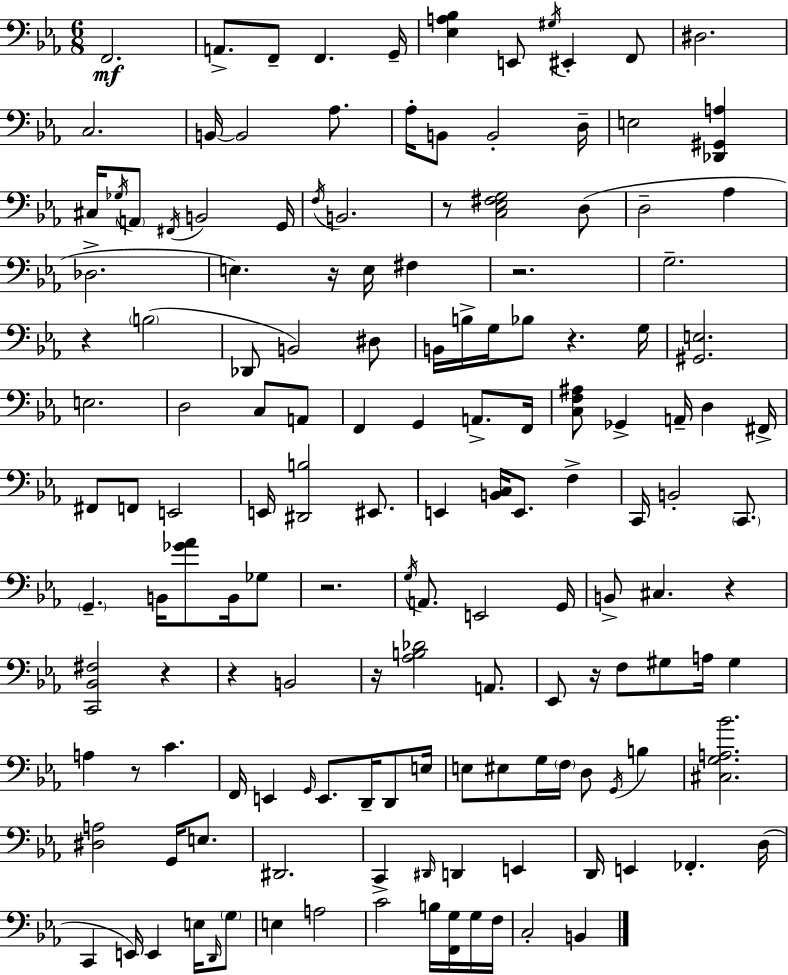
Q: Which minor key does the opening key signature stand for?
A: C minor